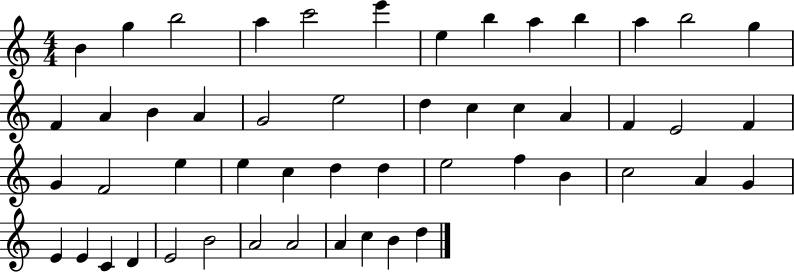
B4/q G5/q B5/h A5/q C6/h E6/q E5/q B5/q A5/q B5/q A5/q B5/h G5/q F4/q A4/q B4/q A4/q G4/h E5/h D5/q C5/q C5/q A4/q F4/q E4/h F4/q G4/q F4/h E5/q E5/q C5/q D5/q D5/q E5/h F5/q B4/q C5/h A4/q G4/q E4/q E4/q C4/q D4/q E4/h B4/h A4/h A4/h A4/q C5/q B4/q D5/q